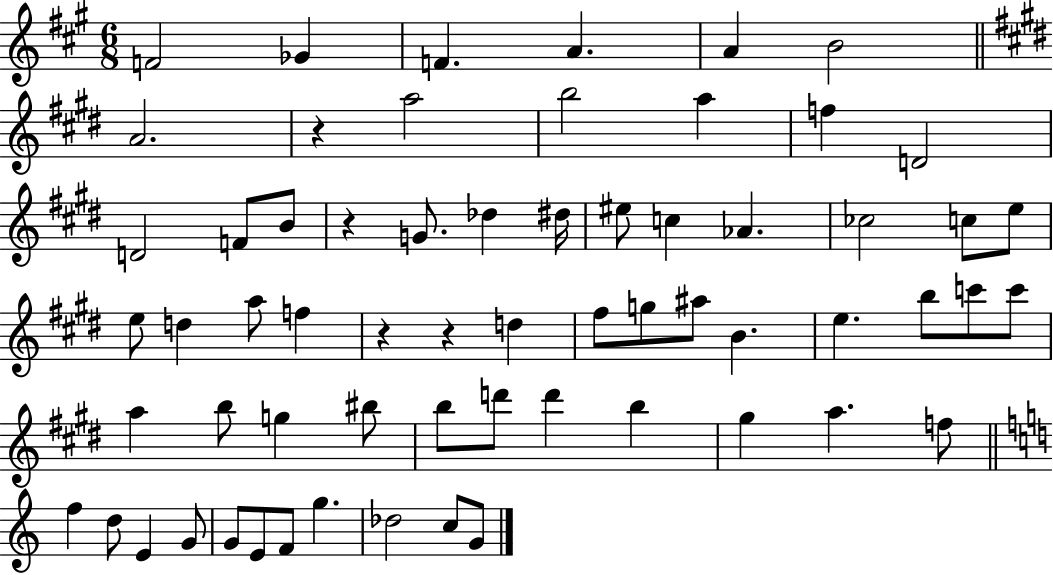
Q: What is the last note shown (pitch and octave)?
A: G4